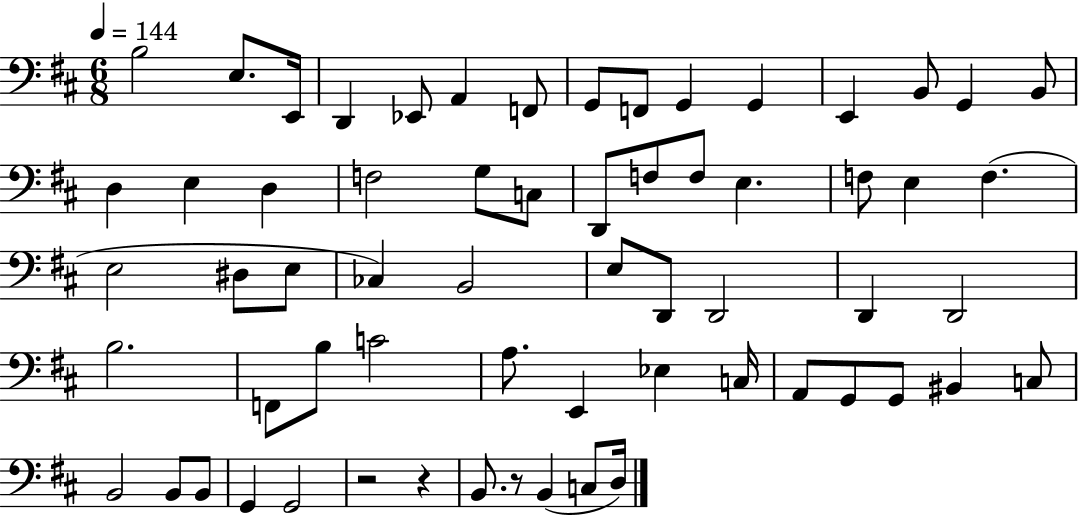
X:1
T:
M:6/8
L:1/8
Q:1/4=144
K:D clef=bass
B,4 E,3/2 E,,/2 | D,,2 _E,, A,,2 =F,, | G,, =F,, G,,2 G,,2 | E,,2 B,, G,,2 B,, |
D,2 E,2 D,2 | =F,4 G, =C, | D,, =F, =F, E,3 | =F, E,2 (=F,3 |
E,4 ^D, E, | _C,2) B,,4 | E, D,, D,,4 | D,,2 D,,4 |
B,6 | =F,, B, =C4 | A,3/2 E,,2 _E,2 =C,/2 | A,, G,, G,, ^B,,2 =C, |
B,,4 B,, B,, | G,,2 G,,4 | z4 z2 | B,,3/2 z (B,,2 =C, D,/2) |]